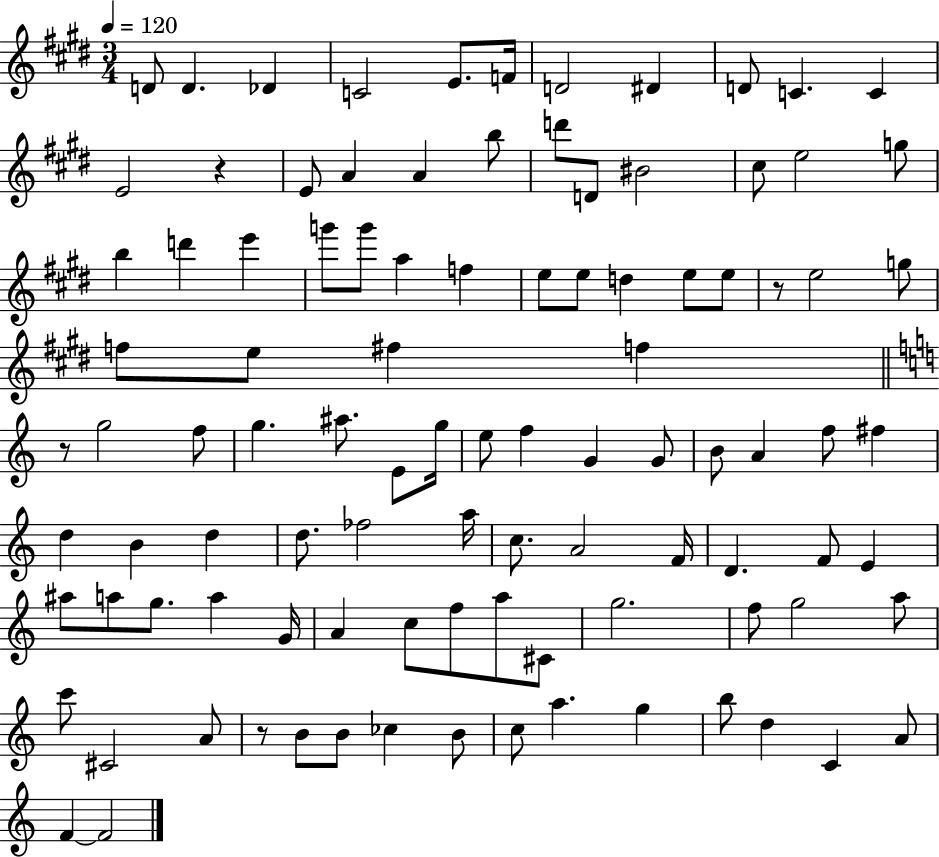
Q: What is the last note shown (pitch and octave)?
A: F4